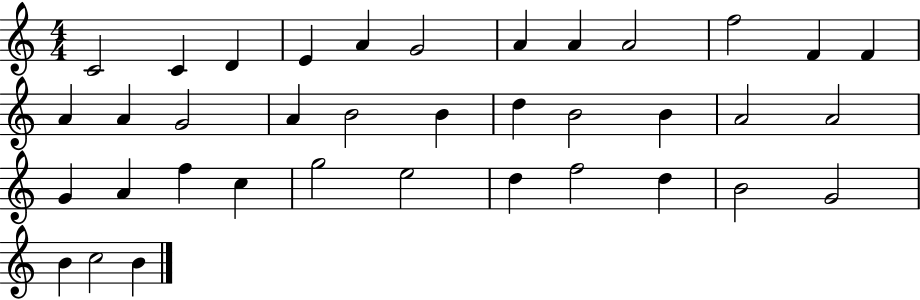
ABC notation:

X:1
T:
M:4/4
L:1/8
K:C
C4 C2 D2 | E2 A2 G4 | A2 A2 A4 | f4 F2 F2 |
A2 A2 G4 | A2 B4 B2 | d2 B4 B2 | A4 A4 |
G2 A2 f2 c2 | g4 e4 | d2 f4 d2 | B4 G4 |
B2 c4 B2 |]